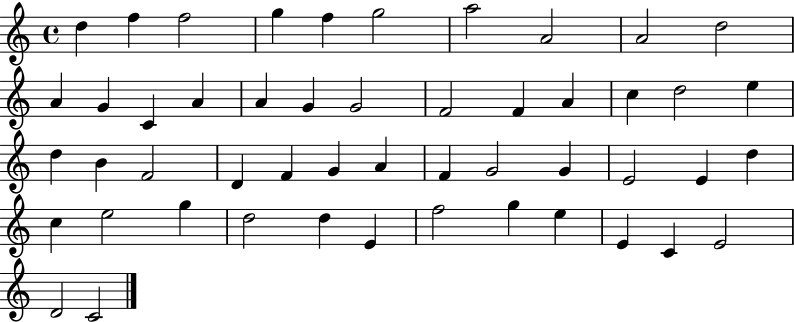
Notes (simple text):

D5/q F5/q F5/h G5/q F5/q G5/h A5/h A4/h A4/h D5/h A4/q G4/q C4/q A4/q A4/q G4/q G4/h F4/h F4/q A4/q C5/q D5/h E5/q D5/q B4/q F4/h D4/q F4/q G4/q A4/q F4/q G4/h G4/q E4/h E4/q D5/q C5/q E5/h G5/q D5/h D5/q E4/q F5/h G5/q E5/q E4/q C4/q E4/h D4/h C4/h